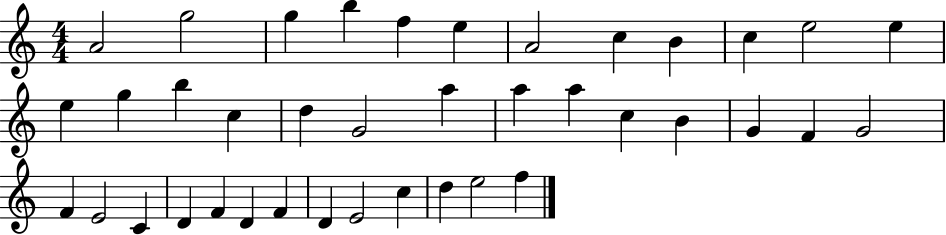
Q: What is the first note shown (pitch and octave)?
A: A4